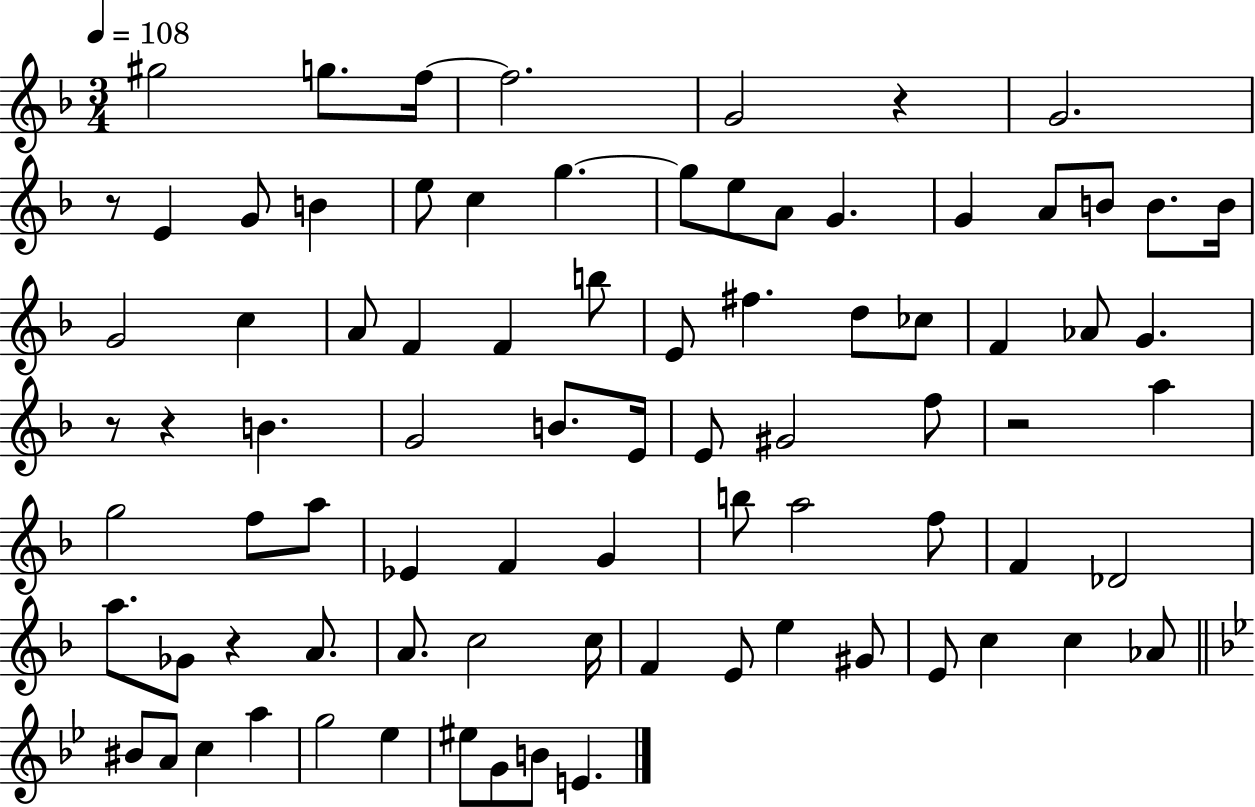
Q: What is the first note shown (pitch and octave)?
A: G#5